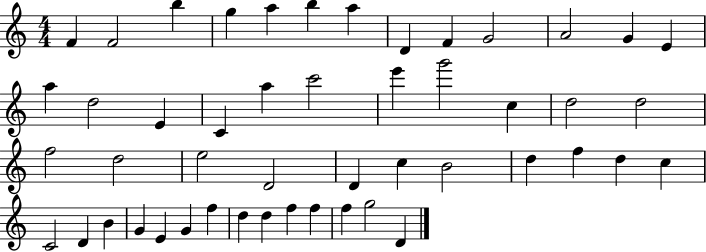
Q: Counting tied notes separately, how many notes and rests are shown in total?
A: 49